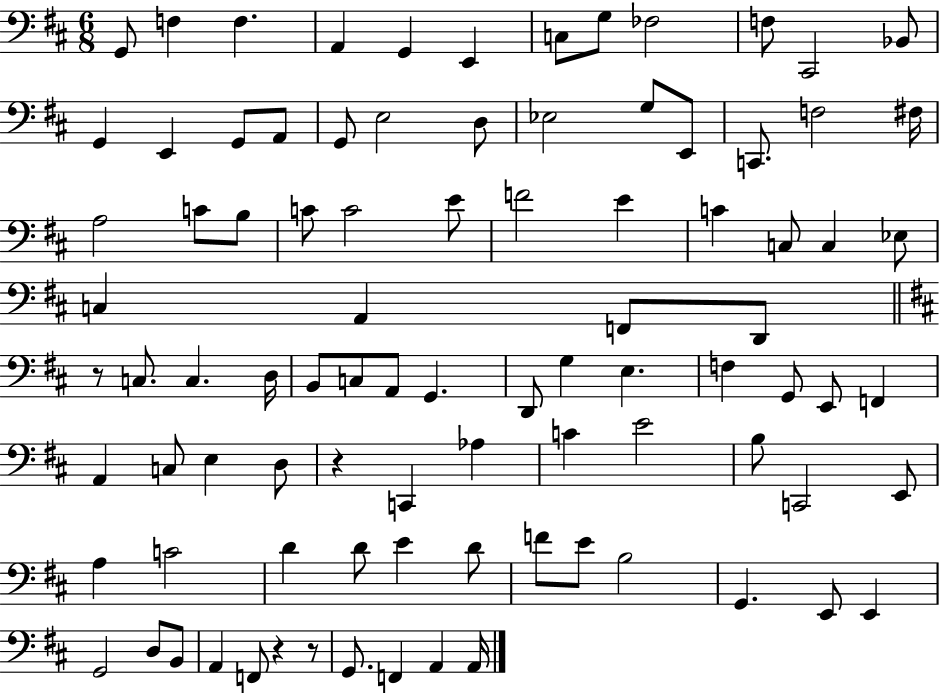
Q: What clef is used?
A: bass